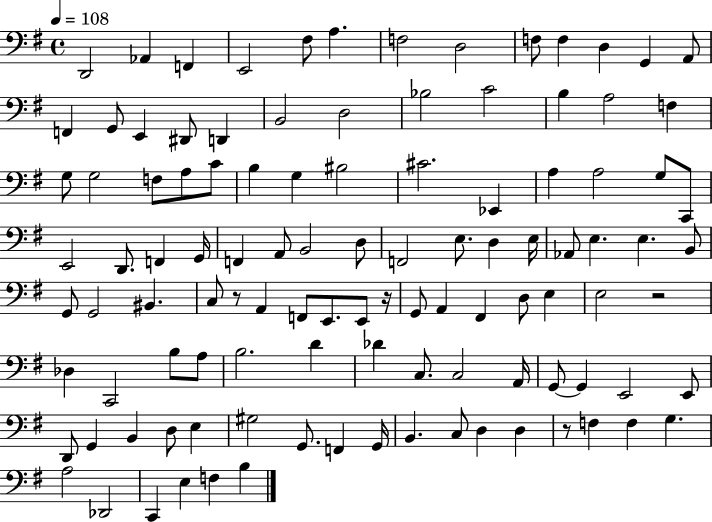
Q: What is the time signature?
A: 4/4